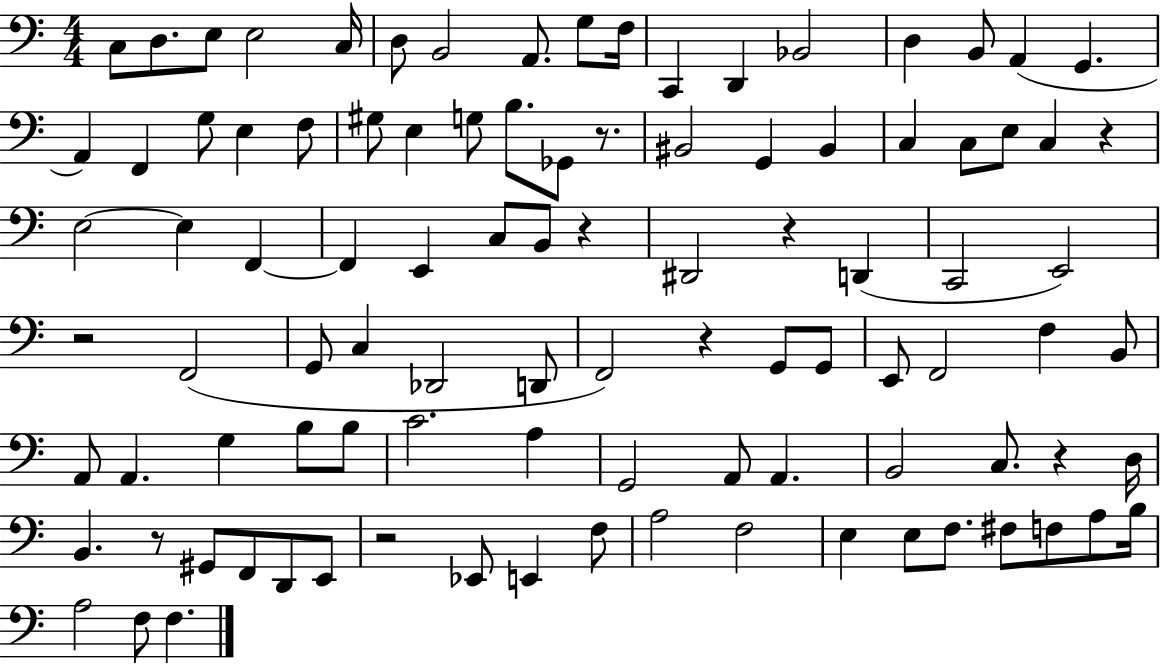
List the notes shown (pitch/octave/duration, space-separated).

C3/e D3/e. E3/e E3/h C3/s D3/e B2/h A2/e. G3/e F3/s C2/q D2/q Bb2/h D3/q B2/e A2/q G2/q. A2/q F2/q G3/e E3/q F3/e G#3/e E3/q G3/e B3/e. Gb2/e R/e. B#2/h G2/q B#2/q C3/q C3/e E3/e C3/q R/q E3/h E3/q F2/q F2/q E2/q C3/e B2/e R/q D#2/h R/q D2/q C2/h E2/h R/h F2/h G2/e C3/q Db2/h D2/e F2/h R/q G2/e G2/e E2/e F2/h F3/q B2/e A2/e A2/q. G3/q B3/e B3/e C4/h. A3/q G2/h A2/e A2/q. B2/h C3/e. R/q D3/s B2/q. R/e G#2/e F2/e D2/e E2/e R/h Eb2/e E2/q F3/e A3/h F3/h E3/q E3/e F3/e. F#3/e F3/e A3/e B3/s A3/h F3/e F3/q.